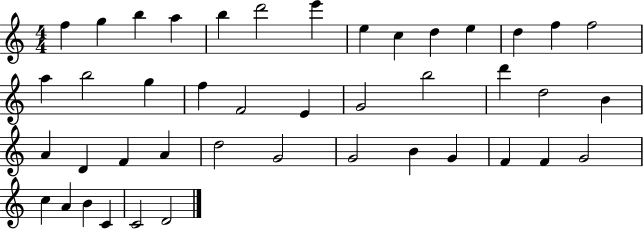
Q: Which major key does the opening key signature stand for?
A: C major